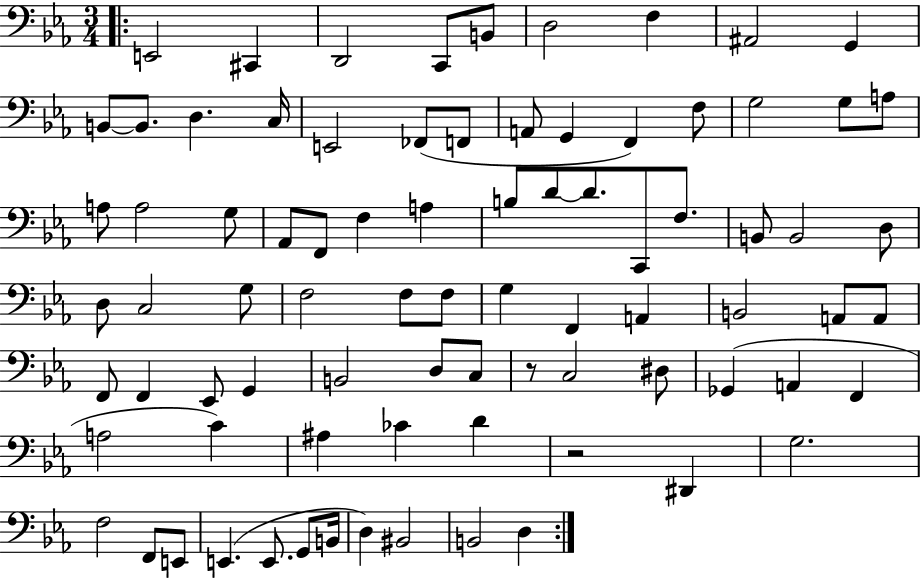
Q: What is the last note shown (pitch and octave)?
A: D3